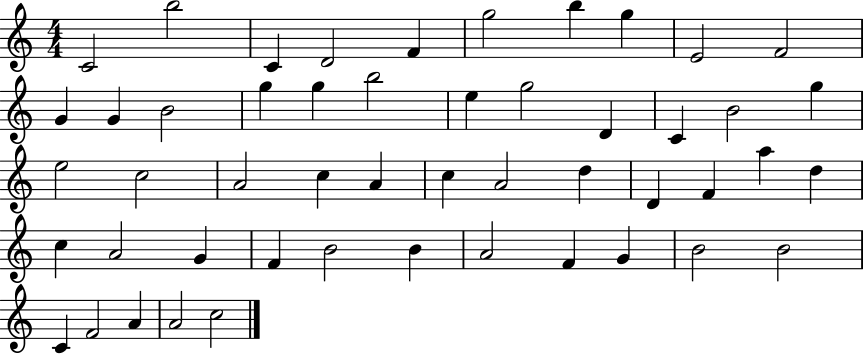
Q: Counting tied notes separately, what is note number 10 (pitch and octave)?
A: F4